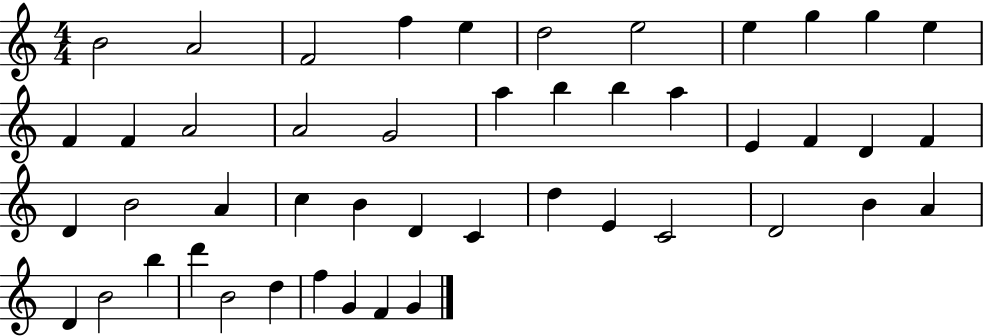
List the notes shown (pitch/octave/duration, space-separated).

B4/h A4/h F4/h F5/q E5/q D5/h E5/h E5/q G5/q G5/q E5/q F4/q F4/q A4/h A4/h G4/h A5/q B5/q B5/q A5/q E4/q F4/q D4/q F4/q D4/q B4/h A4/q C5/q B4/q D4/q C4/q D5/q E4/q C4/h D4/h B4/q A4/q D4/q B4/h B5/q D6/q B4/h D5/q F5/q G4/q F4/q G4/q